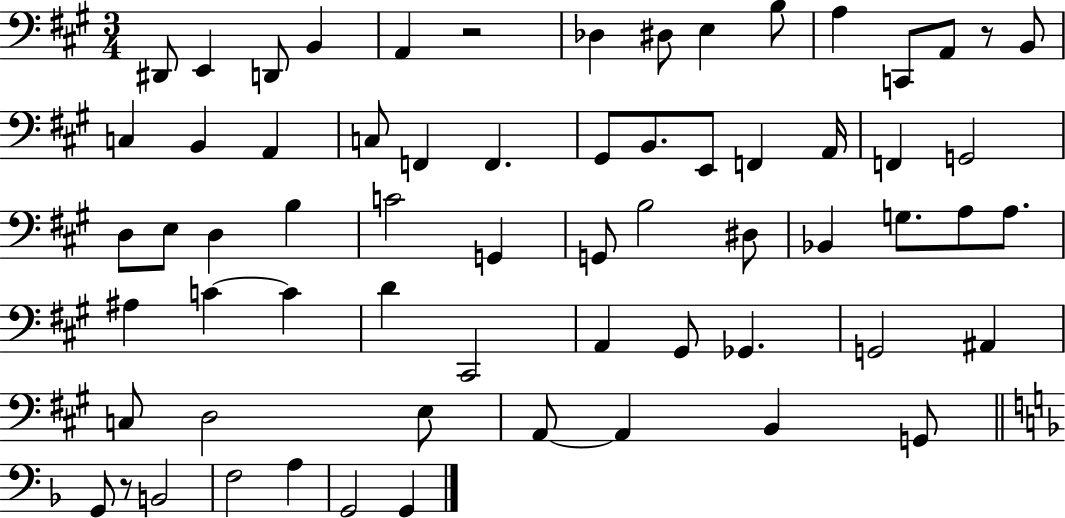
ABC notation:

X:1
T:
M:3/4
L:1/8
K:A clef=bass
^D,, E,,2 =D,, B,,2 | A,,2 z4 | _D,2 ^D, E,2 B, | A,2 =C,, A,, z B,, |
=C,2 B,,2 A,,2 | =C, =F,,2 =F,,3 | G,, B,,3/2 E,, =F,,2 A,,/2 | =F,,2 =G,,4 |
D, E, D,2 B,2 | =C4 =G,,2 | =G,, B,4 ^D, | _B,,2 =G,3/2 A, A,3/2 |
^A,2 =C2- =C2 | D2 C,,4 | A,,2 G,, _G,,3 | =G,,4 ^A,,2 |
=C, D,4 E, | A,,- A,,2 B,,2 =G,, ||
K:Dm clef=bass
G,, z =B,,4 | F,4 A,2 | G,,4 G,,2 |]